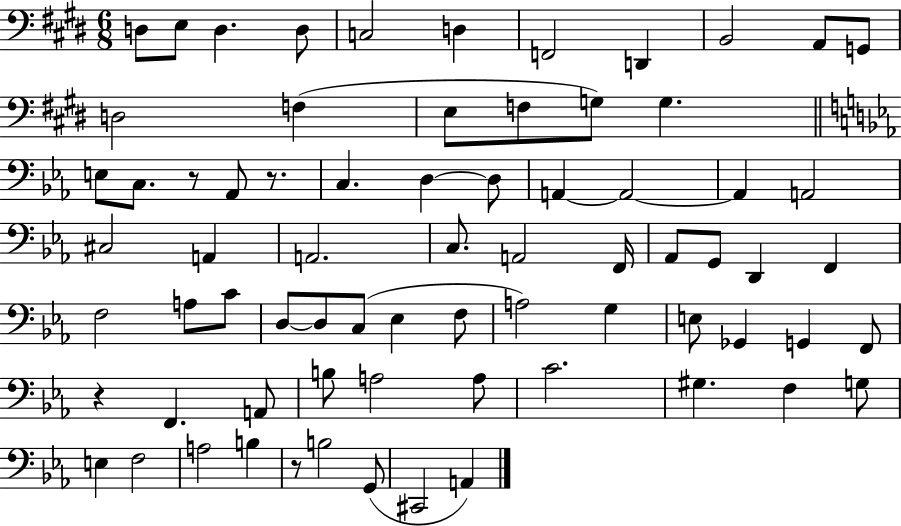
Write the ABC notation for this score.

X:1
T:
M:6/8
L:1/8
K:E clef=bass
=D, E, =D,3 =D, | =C,4 =D,2 | =F,,4 =D,,2 | B,,4 A,, =G,, |
=D,4 (=F,2 | E, =F, =G,) =G,3 ||
K:Eb clef=bass
=E, C,3/2 z A,, z3/2 | C,3 D,2- D, | =A,,2- =A,,4- | =A,,2 =A,,4 |
^C,4 =A,,2 | =A,,6 | C,3/2 =A,,4 F,,/2 | A,, G,, D,,2 F,,2 |
F,4 =A, C | D,- D, (C, E,2 F, | =A,4) G,2 | =E, _G,,2 =G,,2 F,, |
z2 F,,3 =A,, | =B, =A,4 =A, | C6 | ^G,3 F,2 =G, |
=E,2 F,4 | =A,4 =B,2 | z =B,4 (G,, | ^C,,4 =A,,2) |]